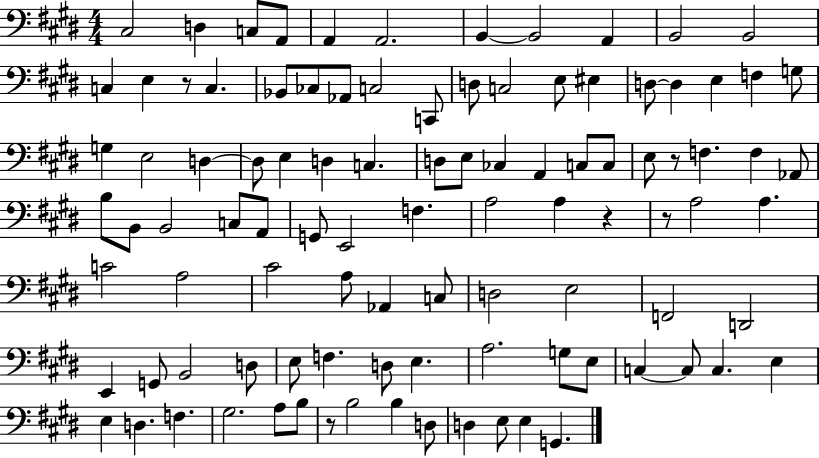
X:1
T:
M:4/4
L:1/8
K:E clef=bass
C,4 =D,2 =C, A,, | A,,2 A,,6 | B,,2- B,,4 A,,2 | B,,4 B,,4 |
=C,2 E,2 z =C,3 | _B,, _C, _A,, =C,4 =C,, | =D, =C,4 E, ^E,2 | =D,- =D,2 E,2 =F,2 =G, |
=G,2 E,4 =D,2- | =D, E,2 =D,2 =C,3 | =D, E, _C,2 A,,2 =C, =C, | E, z =F,3 =F,2 _A,, |
B, B,, B,,4 =C, A,, | =G,, E,,4 =F,3 | A,4 A,2 z2 | z A,4 A,3 |
=C4 A,4 | C4 A, _A,,2 =C, | =D,4 E,4 | =F,,4 =D,,4 |
E,,2 =G,, B,,4 =D, | E, =F,3 =D, E,3 | A,6 =G, E, | =C,2- =C, =C,3 E,2 |
E,2 =D,3 =F,3 | G,6 A, B, | z B,4 B,2 =D, | =D,2 E, E,2 =G,,3 |]